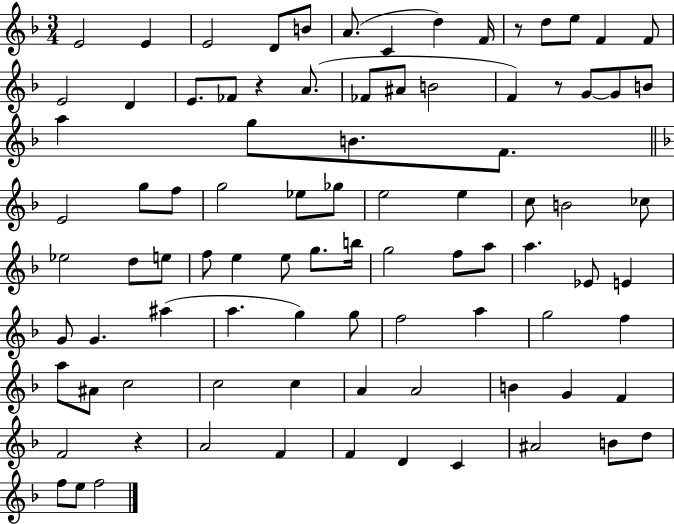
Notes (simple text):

E4/h E4/q E4/h D4/e B4/e A4/e. C4/q D5/q F4/s R/e D5/e E5/e F4/q F4/e E4/h D4/q E4/e. Fb4/e R/q A4/e. Fb4/e A#4/e B4/h F4/q R/e G4/e G4/e B4/e A5/q G5/e B4/e. F4/e. E4/h G5/e F5/e G5/h Eb5/e Gb5/e E5/h E5/q C5/e B4/h Cb5/e Eb5/h D5/e E5/e F5/e E5/q E5/e G5/e. B5/s G5/h F5/e A5/e A5/q. Eb4/e E4/q G4/e G4/q. A#5/q A5/q. G5/q G5/e F5/h A5/q G5/h F5/q A5/e A#4/e C5/h C5/h C5/q A4/q A4/h B4/q G4/q F4/q F4/h R/q A4/h F4/q F4/q D4/q C4/q A#4/h B4/e D5/e F5/e E5/e F5/h